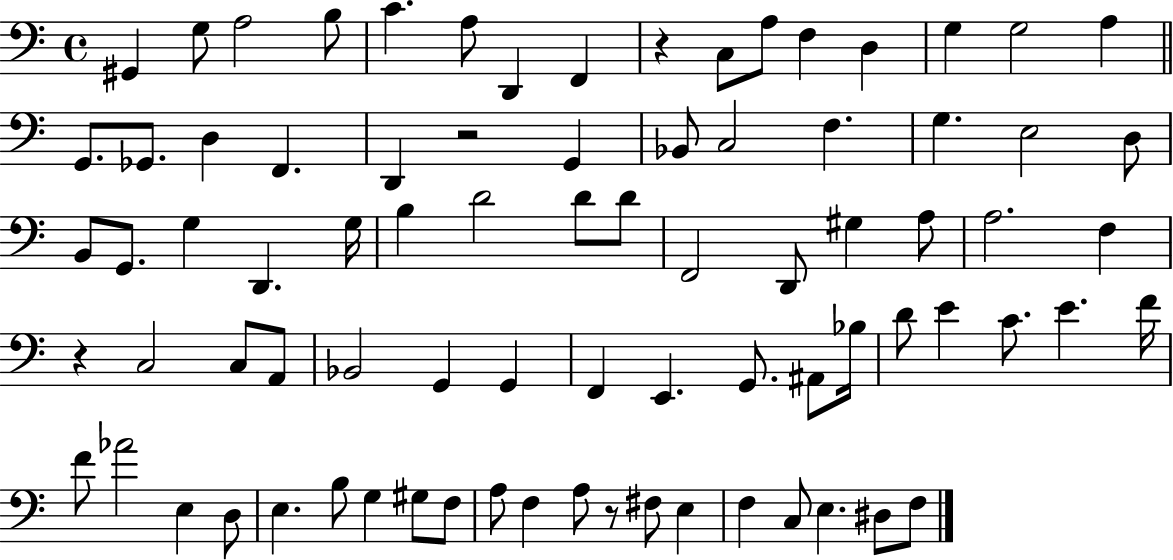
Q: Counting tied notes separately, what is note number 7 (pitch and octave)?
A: D2